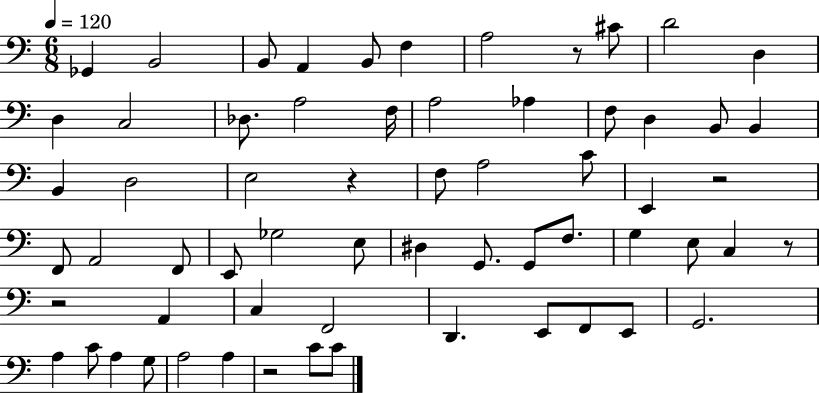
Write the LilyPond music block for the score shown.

{
  \clef bass
  \numericTimeSignature
  \time 6/8
  \key c \major
  \tempo 4 = 120
  ges,4 b,2 | b,8 a,4 b,8 f4 | a2 r8 cis'8 | d'2 d4 | \break d4 c2 | des8. a2 f16 | a2 aes4 | f8 d4 b,8 b,4 | \break b,4 d2 | e2 r4 | f8 a2 c'8 | e,4 r2 | \break f,8 a,2 f,8 | e,8 ges2 e8 | dis4 g,8. g,8 f8. | g4 e8 c4 r8 | \break r2 a,4 | c4 f,2 | d,4. e,8 f,8 e,8 | g,2. | \break a4 c'8 a4 g8 | a2 a4 | r2 c'8 c'8 | \bar "|."
}